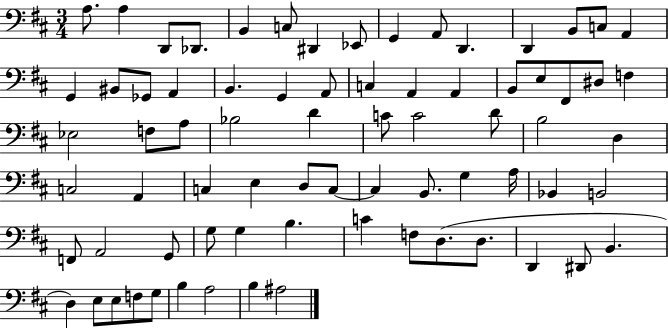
X:1
T:
M:3/4
L:1/8
K:D clef=bass
A,3/2 A,2 D,, _D,,3/2 | B,,2 =C, ^D,,2 _E,, | G,,2 A,, D,,3 | D,,2 B,, =C, A,,2 |
G,,2 ^B,, _G,, A,,2 | B,,3 G,,2 A,, | =C,2 A,,2 A,,2 | B,, E, F,, ^D, =F,2 |
_E,4 =F, A, | _B,4 D2 | =C =C4 D | B,4 D,2 |
=C,4 A,,2 | =C,2 E,2 D, =C,- | =C,2 B,,3/2 G,2 A,/2 | _B,,2 =B,,4 |
=F,, A,,4 G,, | G, G,2 B,3 | =C2 =F, (D,3/2 D,3/2 | D,,2 ^D,, B,,3 |
D,2) E, E, =F, G, | B,2 A,4 | B,2 ^A,4 |]